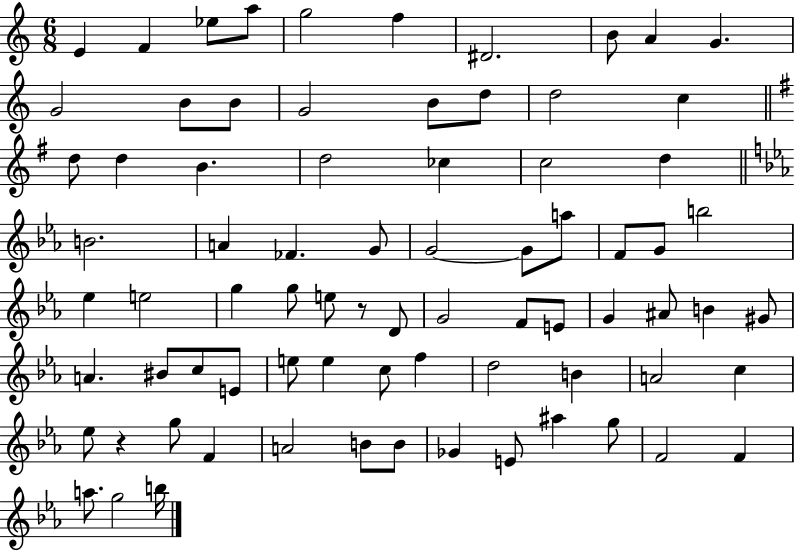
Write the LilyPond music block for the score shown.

{
  \clef treble
  \numericTimeSignature
  \time 6/8
  \key c \major
  e'4 f'4 ees''8 a''8 | g''2 f''4 | dis'2. | b'8 a'4 g'4. | \break g'2 b'8 b'8 | g'2 b'8 d''8 | d''2 c''4 | \bar "||" \break \key g \major d''8 d''4 b'4. | d''2 ces''4 | c''2 d''4 | \bar "||" \break \key ees \major b'2. | a'4 fes'4. g'8 | g'2~ g'8 a''8 | f'8 g'8 b''2 | \break ees''4 e''2 | g''4 g''8 e''8 r8 d'8 | g'2 f'8 e'8 | g'4 ais'8 b'4 gis'8 | \break a'4. bis'8 c''8 e'8 | e''8 e''4 c''8 f''4 | d''2 b'4 | a'2 c''4 | \break ees''8 r4 g''8 f'4 | a'2 b'8 b'8 | ges'4 e'8 ais''4 g''8 | f'2 f'4 | \break a''8. g''2 b''16 | \bar "|."
}